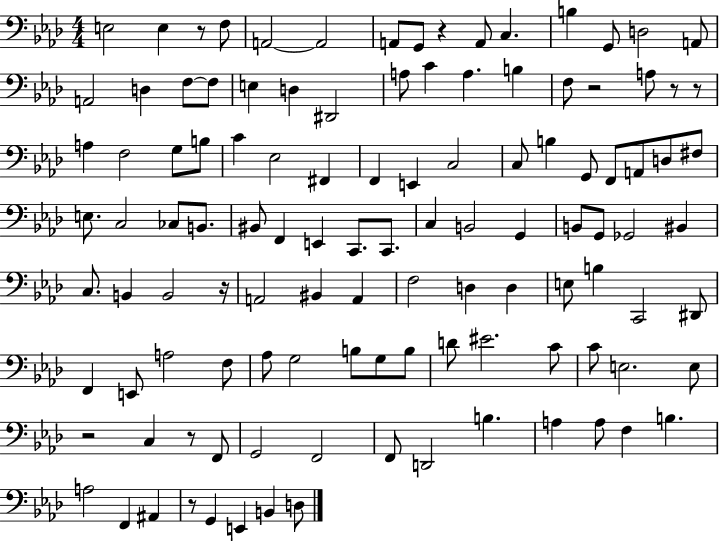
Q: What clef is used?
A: bass